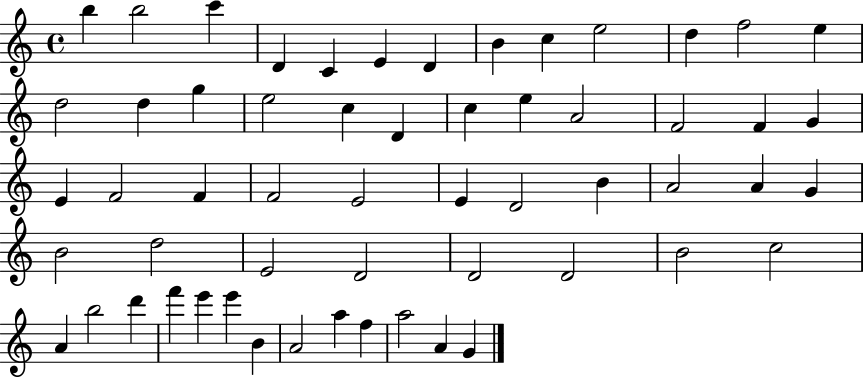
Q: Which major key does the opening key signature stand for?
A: C major